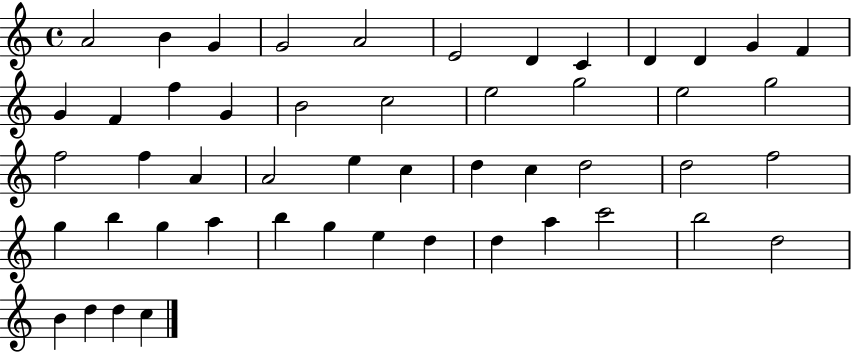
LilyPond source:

{
  \clef treble
  \time 4/4
  \defaultTimeSignature
  \key c \major
  a'2 b'4 g'4 | g'2 a'2 | e'2 d'4 c'4 | d'4 d'4 g'4 f'4 | \break g'4 f'4 f''4 g'4 | b'2 c''2 | e''2 g''2 | e''2 g''2 | \break f''2 f''4 a'4 | a'2 e''4 c''4 | d''4 c''4 d''2 | d''2 f''2 | \break g''4 b''4 g''4 a''4 | b''4 g''4 e''4 d''4 | d''4 a''4 c'''2 | b''2 d''2 | \break b'4 d''4 d''4 c''4 | \bar "|."
}